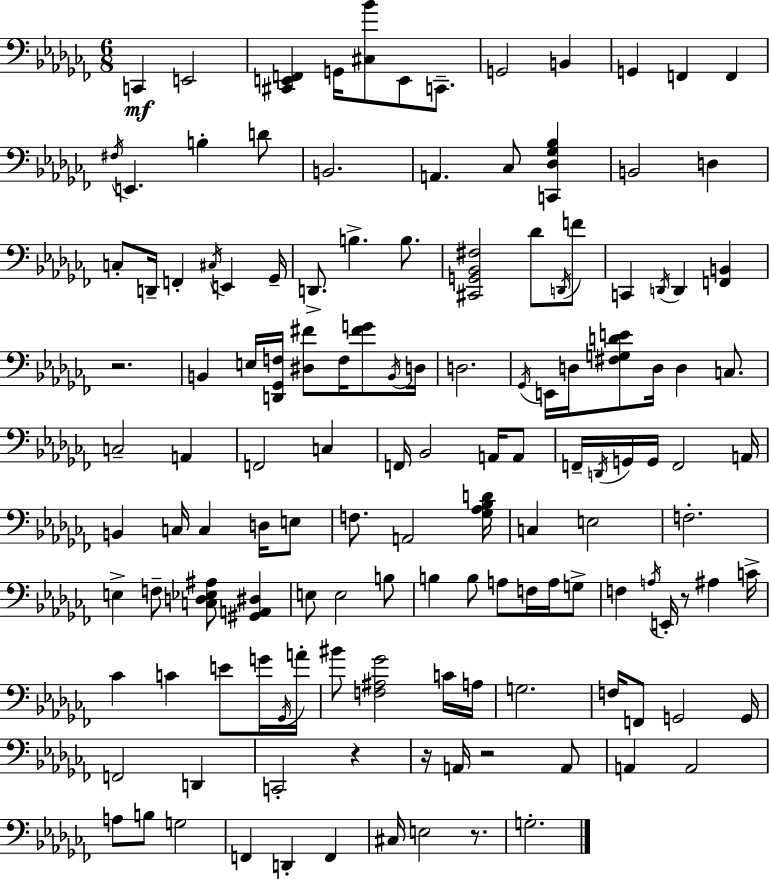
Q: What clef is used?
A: bass